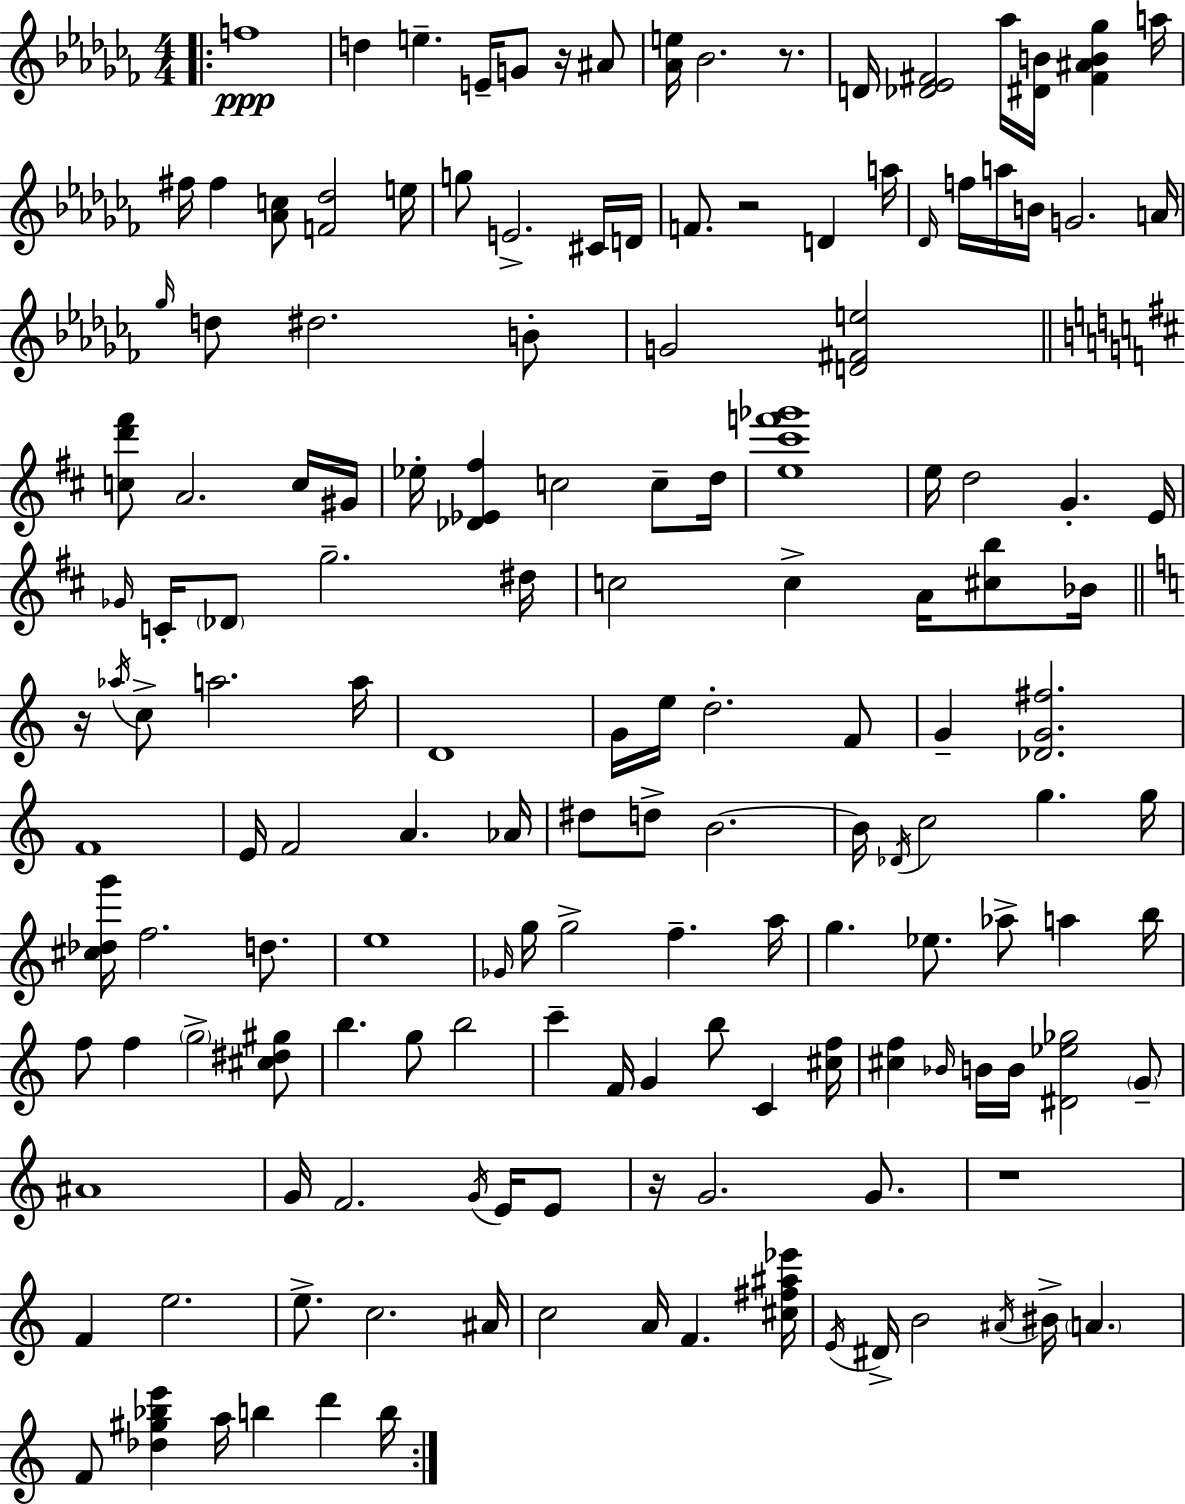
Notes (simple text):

F5/w D5/q E5/q. E4/s G4/e R/s A#4/e [Ab4,E5]/s Bb4/h. R/e. D4/s [Db4,Eb4,F#4]/h Ab5/s [D#4,B4]/s [F#4,A#4,B4,Gb5]/q A5/s F#5/s F#5/q [Ab4,C5]/e [F4,Db5]/h E5/s G5/e E4/h. C#4/s D4/s F4/e. R/h D4/q A5/s {Db4/s} F5/s A5/s B4/s G4/h. A4/s {Gb5/s} D5/e D#5/h. B4/e G4/h [D4,F#4,E5]/h [C5,D6,F#6]/e A4/h. C5/s G#4/s Eb5/s [Db4,Eb4,F#5]/q C5/h C5/e D5/s [E5,C#6,F6,Gb6]/w E5/s D5/h G4/q. E4/s {Gb4/s} C4/s Db4/e G5/h. D#5/s C5/h C5/q A4/s [C#5,B5]/e Bb4/s R/s {Ab5/s} C5/e A5/h. A5/s D4/w G4/s E5/s D5/h. F4/e G4/q [Db4,G4,F#5]/h. F4/w E4/s F4/h A4/q. Ab4/s D#5/e D5/e B4/h. B4/s {Db4/s} C5/h G5/q. G5/s [C#5,Db5,G6]/s F5/h. D5/e. E5/w {Gb4/s} G5/s G5/h F5/q. A5/s G5/q. Eb5/e. Ab5/e A5/q B5/s F5/e F5/q G5/h [C#5,D#5,G#5]/e B5/q. G5/e B5/h C6/q F4/s G4/q B5/e C4/q [C#5,F5]/s [C#5,F5]/q {Bb4/s} B4/s B4/s [D#4,Eb5,Gb5]/h G4/e A#4/w G4/s F4/h. {G4/s} E4/s E4/e R/s G4/h. G4/e. R/w F4/q E5/h. E5/e. C5/h. A#4/s C5/h A4/s F4/q. [C#5,F#5,A#5,Eb6]/s {E4/s} D#4/s B4/h {A#4/s} B#4/s A4/q. F4/e [Db5,G#5,Bb5,E6]/q A5/s B5/q D6/q B5/s